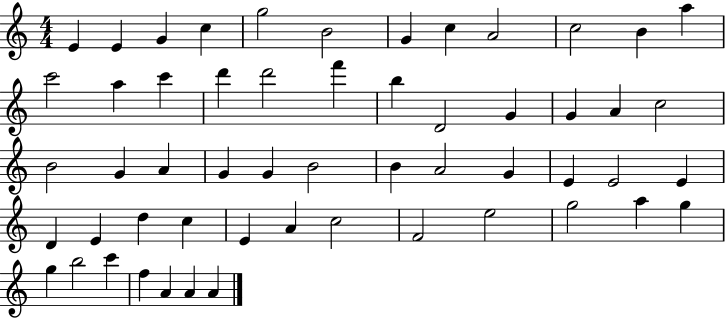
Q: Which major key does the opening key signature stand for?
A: C major